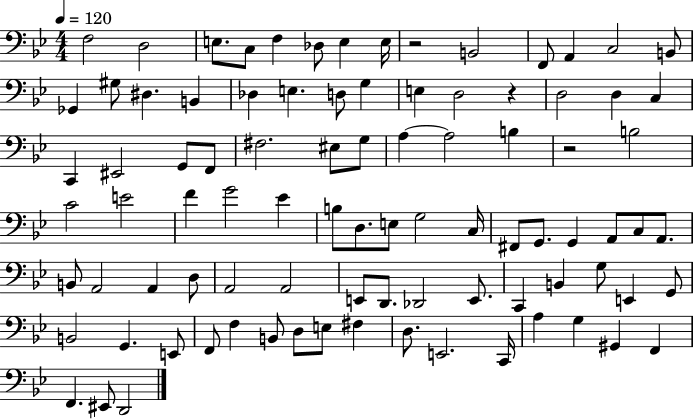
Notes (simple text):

F3/h D3/h E3/e. C3/e F3/q Db3/e E3/q E3/s R/h B2/h F2/e A2/q C3/h B2/e Gb2/q G#3/e D#3/q. B2/q Db3/q E3/q. D3/e G3/q E3/q D3/h R/q D3/h D3/q C3/q C2/q E#2/h G2/e F2/e F#3/h. E#3/e G3/e A3/q A3/h B3/q R/h B3/h C4/h E4/h F4/q G4/h Eb4/q B3/e D3/e. E3/e G3/h C3/s F#2/e G2/e. G2/q A2/e C3/e A2/e. B2/e A2/h A2/q D3/e A2/h A2/h E2/e D2/e. Db2/h E2/e. C2/q B2/q G3/e E2/q G2/e B2/h G2/q. E2/e F2/e F3/q B2/e D3/e E3/e F#3/q D3/e. E2/h. C2/s A3/q G3/q G#2/q F2/q F2/q. E#2/e D2/h